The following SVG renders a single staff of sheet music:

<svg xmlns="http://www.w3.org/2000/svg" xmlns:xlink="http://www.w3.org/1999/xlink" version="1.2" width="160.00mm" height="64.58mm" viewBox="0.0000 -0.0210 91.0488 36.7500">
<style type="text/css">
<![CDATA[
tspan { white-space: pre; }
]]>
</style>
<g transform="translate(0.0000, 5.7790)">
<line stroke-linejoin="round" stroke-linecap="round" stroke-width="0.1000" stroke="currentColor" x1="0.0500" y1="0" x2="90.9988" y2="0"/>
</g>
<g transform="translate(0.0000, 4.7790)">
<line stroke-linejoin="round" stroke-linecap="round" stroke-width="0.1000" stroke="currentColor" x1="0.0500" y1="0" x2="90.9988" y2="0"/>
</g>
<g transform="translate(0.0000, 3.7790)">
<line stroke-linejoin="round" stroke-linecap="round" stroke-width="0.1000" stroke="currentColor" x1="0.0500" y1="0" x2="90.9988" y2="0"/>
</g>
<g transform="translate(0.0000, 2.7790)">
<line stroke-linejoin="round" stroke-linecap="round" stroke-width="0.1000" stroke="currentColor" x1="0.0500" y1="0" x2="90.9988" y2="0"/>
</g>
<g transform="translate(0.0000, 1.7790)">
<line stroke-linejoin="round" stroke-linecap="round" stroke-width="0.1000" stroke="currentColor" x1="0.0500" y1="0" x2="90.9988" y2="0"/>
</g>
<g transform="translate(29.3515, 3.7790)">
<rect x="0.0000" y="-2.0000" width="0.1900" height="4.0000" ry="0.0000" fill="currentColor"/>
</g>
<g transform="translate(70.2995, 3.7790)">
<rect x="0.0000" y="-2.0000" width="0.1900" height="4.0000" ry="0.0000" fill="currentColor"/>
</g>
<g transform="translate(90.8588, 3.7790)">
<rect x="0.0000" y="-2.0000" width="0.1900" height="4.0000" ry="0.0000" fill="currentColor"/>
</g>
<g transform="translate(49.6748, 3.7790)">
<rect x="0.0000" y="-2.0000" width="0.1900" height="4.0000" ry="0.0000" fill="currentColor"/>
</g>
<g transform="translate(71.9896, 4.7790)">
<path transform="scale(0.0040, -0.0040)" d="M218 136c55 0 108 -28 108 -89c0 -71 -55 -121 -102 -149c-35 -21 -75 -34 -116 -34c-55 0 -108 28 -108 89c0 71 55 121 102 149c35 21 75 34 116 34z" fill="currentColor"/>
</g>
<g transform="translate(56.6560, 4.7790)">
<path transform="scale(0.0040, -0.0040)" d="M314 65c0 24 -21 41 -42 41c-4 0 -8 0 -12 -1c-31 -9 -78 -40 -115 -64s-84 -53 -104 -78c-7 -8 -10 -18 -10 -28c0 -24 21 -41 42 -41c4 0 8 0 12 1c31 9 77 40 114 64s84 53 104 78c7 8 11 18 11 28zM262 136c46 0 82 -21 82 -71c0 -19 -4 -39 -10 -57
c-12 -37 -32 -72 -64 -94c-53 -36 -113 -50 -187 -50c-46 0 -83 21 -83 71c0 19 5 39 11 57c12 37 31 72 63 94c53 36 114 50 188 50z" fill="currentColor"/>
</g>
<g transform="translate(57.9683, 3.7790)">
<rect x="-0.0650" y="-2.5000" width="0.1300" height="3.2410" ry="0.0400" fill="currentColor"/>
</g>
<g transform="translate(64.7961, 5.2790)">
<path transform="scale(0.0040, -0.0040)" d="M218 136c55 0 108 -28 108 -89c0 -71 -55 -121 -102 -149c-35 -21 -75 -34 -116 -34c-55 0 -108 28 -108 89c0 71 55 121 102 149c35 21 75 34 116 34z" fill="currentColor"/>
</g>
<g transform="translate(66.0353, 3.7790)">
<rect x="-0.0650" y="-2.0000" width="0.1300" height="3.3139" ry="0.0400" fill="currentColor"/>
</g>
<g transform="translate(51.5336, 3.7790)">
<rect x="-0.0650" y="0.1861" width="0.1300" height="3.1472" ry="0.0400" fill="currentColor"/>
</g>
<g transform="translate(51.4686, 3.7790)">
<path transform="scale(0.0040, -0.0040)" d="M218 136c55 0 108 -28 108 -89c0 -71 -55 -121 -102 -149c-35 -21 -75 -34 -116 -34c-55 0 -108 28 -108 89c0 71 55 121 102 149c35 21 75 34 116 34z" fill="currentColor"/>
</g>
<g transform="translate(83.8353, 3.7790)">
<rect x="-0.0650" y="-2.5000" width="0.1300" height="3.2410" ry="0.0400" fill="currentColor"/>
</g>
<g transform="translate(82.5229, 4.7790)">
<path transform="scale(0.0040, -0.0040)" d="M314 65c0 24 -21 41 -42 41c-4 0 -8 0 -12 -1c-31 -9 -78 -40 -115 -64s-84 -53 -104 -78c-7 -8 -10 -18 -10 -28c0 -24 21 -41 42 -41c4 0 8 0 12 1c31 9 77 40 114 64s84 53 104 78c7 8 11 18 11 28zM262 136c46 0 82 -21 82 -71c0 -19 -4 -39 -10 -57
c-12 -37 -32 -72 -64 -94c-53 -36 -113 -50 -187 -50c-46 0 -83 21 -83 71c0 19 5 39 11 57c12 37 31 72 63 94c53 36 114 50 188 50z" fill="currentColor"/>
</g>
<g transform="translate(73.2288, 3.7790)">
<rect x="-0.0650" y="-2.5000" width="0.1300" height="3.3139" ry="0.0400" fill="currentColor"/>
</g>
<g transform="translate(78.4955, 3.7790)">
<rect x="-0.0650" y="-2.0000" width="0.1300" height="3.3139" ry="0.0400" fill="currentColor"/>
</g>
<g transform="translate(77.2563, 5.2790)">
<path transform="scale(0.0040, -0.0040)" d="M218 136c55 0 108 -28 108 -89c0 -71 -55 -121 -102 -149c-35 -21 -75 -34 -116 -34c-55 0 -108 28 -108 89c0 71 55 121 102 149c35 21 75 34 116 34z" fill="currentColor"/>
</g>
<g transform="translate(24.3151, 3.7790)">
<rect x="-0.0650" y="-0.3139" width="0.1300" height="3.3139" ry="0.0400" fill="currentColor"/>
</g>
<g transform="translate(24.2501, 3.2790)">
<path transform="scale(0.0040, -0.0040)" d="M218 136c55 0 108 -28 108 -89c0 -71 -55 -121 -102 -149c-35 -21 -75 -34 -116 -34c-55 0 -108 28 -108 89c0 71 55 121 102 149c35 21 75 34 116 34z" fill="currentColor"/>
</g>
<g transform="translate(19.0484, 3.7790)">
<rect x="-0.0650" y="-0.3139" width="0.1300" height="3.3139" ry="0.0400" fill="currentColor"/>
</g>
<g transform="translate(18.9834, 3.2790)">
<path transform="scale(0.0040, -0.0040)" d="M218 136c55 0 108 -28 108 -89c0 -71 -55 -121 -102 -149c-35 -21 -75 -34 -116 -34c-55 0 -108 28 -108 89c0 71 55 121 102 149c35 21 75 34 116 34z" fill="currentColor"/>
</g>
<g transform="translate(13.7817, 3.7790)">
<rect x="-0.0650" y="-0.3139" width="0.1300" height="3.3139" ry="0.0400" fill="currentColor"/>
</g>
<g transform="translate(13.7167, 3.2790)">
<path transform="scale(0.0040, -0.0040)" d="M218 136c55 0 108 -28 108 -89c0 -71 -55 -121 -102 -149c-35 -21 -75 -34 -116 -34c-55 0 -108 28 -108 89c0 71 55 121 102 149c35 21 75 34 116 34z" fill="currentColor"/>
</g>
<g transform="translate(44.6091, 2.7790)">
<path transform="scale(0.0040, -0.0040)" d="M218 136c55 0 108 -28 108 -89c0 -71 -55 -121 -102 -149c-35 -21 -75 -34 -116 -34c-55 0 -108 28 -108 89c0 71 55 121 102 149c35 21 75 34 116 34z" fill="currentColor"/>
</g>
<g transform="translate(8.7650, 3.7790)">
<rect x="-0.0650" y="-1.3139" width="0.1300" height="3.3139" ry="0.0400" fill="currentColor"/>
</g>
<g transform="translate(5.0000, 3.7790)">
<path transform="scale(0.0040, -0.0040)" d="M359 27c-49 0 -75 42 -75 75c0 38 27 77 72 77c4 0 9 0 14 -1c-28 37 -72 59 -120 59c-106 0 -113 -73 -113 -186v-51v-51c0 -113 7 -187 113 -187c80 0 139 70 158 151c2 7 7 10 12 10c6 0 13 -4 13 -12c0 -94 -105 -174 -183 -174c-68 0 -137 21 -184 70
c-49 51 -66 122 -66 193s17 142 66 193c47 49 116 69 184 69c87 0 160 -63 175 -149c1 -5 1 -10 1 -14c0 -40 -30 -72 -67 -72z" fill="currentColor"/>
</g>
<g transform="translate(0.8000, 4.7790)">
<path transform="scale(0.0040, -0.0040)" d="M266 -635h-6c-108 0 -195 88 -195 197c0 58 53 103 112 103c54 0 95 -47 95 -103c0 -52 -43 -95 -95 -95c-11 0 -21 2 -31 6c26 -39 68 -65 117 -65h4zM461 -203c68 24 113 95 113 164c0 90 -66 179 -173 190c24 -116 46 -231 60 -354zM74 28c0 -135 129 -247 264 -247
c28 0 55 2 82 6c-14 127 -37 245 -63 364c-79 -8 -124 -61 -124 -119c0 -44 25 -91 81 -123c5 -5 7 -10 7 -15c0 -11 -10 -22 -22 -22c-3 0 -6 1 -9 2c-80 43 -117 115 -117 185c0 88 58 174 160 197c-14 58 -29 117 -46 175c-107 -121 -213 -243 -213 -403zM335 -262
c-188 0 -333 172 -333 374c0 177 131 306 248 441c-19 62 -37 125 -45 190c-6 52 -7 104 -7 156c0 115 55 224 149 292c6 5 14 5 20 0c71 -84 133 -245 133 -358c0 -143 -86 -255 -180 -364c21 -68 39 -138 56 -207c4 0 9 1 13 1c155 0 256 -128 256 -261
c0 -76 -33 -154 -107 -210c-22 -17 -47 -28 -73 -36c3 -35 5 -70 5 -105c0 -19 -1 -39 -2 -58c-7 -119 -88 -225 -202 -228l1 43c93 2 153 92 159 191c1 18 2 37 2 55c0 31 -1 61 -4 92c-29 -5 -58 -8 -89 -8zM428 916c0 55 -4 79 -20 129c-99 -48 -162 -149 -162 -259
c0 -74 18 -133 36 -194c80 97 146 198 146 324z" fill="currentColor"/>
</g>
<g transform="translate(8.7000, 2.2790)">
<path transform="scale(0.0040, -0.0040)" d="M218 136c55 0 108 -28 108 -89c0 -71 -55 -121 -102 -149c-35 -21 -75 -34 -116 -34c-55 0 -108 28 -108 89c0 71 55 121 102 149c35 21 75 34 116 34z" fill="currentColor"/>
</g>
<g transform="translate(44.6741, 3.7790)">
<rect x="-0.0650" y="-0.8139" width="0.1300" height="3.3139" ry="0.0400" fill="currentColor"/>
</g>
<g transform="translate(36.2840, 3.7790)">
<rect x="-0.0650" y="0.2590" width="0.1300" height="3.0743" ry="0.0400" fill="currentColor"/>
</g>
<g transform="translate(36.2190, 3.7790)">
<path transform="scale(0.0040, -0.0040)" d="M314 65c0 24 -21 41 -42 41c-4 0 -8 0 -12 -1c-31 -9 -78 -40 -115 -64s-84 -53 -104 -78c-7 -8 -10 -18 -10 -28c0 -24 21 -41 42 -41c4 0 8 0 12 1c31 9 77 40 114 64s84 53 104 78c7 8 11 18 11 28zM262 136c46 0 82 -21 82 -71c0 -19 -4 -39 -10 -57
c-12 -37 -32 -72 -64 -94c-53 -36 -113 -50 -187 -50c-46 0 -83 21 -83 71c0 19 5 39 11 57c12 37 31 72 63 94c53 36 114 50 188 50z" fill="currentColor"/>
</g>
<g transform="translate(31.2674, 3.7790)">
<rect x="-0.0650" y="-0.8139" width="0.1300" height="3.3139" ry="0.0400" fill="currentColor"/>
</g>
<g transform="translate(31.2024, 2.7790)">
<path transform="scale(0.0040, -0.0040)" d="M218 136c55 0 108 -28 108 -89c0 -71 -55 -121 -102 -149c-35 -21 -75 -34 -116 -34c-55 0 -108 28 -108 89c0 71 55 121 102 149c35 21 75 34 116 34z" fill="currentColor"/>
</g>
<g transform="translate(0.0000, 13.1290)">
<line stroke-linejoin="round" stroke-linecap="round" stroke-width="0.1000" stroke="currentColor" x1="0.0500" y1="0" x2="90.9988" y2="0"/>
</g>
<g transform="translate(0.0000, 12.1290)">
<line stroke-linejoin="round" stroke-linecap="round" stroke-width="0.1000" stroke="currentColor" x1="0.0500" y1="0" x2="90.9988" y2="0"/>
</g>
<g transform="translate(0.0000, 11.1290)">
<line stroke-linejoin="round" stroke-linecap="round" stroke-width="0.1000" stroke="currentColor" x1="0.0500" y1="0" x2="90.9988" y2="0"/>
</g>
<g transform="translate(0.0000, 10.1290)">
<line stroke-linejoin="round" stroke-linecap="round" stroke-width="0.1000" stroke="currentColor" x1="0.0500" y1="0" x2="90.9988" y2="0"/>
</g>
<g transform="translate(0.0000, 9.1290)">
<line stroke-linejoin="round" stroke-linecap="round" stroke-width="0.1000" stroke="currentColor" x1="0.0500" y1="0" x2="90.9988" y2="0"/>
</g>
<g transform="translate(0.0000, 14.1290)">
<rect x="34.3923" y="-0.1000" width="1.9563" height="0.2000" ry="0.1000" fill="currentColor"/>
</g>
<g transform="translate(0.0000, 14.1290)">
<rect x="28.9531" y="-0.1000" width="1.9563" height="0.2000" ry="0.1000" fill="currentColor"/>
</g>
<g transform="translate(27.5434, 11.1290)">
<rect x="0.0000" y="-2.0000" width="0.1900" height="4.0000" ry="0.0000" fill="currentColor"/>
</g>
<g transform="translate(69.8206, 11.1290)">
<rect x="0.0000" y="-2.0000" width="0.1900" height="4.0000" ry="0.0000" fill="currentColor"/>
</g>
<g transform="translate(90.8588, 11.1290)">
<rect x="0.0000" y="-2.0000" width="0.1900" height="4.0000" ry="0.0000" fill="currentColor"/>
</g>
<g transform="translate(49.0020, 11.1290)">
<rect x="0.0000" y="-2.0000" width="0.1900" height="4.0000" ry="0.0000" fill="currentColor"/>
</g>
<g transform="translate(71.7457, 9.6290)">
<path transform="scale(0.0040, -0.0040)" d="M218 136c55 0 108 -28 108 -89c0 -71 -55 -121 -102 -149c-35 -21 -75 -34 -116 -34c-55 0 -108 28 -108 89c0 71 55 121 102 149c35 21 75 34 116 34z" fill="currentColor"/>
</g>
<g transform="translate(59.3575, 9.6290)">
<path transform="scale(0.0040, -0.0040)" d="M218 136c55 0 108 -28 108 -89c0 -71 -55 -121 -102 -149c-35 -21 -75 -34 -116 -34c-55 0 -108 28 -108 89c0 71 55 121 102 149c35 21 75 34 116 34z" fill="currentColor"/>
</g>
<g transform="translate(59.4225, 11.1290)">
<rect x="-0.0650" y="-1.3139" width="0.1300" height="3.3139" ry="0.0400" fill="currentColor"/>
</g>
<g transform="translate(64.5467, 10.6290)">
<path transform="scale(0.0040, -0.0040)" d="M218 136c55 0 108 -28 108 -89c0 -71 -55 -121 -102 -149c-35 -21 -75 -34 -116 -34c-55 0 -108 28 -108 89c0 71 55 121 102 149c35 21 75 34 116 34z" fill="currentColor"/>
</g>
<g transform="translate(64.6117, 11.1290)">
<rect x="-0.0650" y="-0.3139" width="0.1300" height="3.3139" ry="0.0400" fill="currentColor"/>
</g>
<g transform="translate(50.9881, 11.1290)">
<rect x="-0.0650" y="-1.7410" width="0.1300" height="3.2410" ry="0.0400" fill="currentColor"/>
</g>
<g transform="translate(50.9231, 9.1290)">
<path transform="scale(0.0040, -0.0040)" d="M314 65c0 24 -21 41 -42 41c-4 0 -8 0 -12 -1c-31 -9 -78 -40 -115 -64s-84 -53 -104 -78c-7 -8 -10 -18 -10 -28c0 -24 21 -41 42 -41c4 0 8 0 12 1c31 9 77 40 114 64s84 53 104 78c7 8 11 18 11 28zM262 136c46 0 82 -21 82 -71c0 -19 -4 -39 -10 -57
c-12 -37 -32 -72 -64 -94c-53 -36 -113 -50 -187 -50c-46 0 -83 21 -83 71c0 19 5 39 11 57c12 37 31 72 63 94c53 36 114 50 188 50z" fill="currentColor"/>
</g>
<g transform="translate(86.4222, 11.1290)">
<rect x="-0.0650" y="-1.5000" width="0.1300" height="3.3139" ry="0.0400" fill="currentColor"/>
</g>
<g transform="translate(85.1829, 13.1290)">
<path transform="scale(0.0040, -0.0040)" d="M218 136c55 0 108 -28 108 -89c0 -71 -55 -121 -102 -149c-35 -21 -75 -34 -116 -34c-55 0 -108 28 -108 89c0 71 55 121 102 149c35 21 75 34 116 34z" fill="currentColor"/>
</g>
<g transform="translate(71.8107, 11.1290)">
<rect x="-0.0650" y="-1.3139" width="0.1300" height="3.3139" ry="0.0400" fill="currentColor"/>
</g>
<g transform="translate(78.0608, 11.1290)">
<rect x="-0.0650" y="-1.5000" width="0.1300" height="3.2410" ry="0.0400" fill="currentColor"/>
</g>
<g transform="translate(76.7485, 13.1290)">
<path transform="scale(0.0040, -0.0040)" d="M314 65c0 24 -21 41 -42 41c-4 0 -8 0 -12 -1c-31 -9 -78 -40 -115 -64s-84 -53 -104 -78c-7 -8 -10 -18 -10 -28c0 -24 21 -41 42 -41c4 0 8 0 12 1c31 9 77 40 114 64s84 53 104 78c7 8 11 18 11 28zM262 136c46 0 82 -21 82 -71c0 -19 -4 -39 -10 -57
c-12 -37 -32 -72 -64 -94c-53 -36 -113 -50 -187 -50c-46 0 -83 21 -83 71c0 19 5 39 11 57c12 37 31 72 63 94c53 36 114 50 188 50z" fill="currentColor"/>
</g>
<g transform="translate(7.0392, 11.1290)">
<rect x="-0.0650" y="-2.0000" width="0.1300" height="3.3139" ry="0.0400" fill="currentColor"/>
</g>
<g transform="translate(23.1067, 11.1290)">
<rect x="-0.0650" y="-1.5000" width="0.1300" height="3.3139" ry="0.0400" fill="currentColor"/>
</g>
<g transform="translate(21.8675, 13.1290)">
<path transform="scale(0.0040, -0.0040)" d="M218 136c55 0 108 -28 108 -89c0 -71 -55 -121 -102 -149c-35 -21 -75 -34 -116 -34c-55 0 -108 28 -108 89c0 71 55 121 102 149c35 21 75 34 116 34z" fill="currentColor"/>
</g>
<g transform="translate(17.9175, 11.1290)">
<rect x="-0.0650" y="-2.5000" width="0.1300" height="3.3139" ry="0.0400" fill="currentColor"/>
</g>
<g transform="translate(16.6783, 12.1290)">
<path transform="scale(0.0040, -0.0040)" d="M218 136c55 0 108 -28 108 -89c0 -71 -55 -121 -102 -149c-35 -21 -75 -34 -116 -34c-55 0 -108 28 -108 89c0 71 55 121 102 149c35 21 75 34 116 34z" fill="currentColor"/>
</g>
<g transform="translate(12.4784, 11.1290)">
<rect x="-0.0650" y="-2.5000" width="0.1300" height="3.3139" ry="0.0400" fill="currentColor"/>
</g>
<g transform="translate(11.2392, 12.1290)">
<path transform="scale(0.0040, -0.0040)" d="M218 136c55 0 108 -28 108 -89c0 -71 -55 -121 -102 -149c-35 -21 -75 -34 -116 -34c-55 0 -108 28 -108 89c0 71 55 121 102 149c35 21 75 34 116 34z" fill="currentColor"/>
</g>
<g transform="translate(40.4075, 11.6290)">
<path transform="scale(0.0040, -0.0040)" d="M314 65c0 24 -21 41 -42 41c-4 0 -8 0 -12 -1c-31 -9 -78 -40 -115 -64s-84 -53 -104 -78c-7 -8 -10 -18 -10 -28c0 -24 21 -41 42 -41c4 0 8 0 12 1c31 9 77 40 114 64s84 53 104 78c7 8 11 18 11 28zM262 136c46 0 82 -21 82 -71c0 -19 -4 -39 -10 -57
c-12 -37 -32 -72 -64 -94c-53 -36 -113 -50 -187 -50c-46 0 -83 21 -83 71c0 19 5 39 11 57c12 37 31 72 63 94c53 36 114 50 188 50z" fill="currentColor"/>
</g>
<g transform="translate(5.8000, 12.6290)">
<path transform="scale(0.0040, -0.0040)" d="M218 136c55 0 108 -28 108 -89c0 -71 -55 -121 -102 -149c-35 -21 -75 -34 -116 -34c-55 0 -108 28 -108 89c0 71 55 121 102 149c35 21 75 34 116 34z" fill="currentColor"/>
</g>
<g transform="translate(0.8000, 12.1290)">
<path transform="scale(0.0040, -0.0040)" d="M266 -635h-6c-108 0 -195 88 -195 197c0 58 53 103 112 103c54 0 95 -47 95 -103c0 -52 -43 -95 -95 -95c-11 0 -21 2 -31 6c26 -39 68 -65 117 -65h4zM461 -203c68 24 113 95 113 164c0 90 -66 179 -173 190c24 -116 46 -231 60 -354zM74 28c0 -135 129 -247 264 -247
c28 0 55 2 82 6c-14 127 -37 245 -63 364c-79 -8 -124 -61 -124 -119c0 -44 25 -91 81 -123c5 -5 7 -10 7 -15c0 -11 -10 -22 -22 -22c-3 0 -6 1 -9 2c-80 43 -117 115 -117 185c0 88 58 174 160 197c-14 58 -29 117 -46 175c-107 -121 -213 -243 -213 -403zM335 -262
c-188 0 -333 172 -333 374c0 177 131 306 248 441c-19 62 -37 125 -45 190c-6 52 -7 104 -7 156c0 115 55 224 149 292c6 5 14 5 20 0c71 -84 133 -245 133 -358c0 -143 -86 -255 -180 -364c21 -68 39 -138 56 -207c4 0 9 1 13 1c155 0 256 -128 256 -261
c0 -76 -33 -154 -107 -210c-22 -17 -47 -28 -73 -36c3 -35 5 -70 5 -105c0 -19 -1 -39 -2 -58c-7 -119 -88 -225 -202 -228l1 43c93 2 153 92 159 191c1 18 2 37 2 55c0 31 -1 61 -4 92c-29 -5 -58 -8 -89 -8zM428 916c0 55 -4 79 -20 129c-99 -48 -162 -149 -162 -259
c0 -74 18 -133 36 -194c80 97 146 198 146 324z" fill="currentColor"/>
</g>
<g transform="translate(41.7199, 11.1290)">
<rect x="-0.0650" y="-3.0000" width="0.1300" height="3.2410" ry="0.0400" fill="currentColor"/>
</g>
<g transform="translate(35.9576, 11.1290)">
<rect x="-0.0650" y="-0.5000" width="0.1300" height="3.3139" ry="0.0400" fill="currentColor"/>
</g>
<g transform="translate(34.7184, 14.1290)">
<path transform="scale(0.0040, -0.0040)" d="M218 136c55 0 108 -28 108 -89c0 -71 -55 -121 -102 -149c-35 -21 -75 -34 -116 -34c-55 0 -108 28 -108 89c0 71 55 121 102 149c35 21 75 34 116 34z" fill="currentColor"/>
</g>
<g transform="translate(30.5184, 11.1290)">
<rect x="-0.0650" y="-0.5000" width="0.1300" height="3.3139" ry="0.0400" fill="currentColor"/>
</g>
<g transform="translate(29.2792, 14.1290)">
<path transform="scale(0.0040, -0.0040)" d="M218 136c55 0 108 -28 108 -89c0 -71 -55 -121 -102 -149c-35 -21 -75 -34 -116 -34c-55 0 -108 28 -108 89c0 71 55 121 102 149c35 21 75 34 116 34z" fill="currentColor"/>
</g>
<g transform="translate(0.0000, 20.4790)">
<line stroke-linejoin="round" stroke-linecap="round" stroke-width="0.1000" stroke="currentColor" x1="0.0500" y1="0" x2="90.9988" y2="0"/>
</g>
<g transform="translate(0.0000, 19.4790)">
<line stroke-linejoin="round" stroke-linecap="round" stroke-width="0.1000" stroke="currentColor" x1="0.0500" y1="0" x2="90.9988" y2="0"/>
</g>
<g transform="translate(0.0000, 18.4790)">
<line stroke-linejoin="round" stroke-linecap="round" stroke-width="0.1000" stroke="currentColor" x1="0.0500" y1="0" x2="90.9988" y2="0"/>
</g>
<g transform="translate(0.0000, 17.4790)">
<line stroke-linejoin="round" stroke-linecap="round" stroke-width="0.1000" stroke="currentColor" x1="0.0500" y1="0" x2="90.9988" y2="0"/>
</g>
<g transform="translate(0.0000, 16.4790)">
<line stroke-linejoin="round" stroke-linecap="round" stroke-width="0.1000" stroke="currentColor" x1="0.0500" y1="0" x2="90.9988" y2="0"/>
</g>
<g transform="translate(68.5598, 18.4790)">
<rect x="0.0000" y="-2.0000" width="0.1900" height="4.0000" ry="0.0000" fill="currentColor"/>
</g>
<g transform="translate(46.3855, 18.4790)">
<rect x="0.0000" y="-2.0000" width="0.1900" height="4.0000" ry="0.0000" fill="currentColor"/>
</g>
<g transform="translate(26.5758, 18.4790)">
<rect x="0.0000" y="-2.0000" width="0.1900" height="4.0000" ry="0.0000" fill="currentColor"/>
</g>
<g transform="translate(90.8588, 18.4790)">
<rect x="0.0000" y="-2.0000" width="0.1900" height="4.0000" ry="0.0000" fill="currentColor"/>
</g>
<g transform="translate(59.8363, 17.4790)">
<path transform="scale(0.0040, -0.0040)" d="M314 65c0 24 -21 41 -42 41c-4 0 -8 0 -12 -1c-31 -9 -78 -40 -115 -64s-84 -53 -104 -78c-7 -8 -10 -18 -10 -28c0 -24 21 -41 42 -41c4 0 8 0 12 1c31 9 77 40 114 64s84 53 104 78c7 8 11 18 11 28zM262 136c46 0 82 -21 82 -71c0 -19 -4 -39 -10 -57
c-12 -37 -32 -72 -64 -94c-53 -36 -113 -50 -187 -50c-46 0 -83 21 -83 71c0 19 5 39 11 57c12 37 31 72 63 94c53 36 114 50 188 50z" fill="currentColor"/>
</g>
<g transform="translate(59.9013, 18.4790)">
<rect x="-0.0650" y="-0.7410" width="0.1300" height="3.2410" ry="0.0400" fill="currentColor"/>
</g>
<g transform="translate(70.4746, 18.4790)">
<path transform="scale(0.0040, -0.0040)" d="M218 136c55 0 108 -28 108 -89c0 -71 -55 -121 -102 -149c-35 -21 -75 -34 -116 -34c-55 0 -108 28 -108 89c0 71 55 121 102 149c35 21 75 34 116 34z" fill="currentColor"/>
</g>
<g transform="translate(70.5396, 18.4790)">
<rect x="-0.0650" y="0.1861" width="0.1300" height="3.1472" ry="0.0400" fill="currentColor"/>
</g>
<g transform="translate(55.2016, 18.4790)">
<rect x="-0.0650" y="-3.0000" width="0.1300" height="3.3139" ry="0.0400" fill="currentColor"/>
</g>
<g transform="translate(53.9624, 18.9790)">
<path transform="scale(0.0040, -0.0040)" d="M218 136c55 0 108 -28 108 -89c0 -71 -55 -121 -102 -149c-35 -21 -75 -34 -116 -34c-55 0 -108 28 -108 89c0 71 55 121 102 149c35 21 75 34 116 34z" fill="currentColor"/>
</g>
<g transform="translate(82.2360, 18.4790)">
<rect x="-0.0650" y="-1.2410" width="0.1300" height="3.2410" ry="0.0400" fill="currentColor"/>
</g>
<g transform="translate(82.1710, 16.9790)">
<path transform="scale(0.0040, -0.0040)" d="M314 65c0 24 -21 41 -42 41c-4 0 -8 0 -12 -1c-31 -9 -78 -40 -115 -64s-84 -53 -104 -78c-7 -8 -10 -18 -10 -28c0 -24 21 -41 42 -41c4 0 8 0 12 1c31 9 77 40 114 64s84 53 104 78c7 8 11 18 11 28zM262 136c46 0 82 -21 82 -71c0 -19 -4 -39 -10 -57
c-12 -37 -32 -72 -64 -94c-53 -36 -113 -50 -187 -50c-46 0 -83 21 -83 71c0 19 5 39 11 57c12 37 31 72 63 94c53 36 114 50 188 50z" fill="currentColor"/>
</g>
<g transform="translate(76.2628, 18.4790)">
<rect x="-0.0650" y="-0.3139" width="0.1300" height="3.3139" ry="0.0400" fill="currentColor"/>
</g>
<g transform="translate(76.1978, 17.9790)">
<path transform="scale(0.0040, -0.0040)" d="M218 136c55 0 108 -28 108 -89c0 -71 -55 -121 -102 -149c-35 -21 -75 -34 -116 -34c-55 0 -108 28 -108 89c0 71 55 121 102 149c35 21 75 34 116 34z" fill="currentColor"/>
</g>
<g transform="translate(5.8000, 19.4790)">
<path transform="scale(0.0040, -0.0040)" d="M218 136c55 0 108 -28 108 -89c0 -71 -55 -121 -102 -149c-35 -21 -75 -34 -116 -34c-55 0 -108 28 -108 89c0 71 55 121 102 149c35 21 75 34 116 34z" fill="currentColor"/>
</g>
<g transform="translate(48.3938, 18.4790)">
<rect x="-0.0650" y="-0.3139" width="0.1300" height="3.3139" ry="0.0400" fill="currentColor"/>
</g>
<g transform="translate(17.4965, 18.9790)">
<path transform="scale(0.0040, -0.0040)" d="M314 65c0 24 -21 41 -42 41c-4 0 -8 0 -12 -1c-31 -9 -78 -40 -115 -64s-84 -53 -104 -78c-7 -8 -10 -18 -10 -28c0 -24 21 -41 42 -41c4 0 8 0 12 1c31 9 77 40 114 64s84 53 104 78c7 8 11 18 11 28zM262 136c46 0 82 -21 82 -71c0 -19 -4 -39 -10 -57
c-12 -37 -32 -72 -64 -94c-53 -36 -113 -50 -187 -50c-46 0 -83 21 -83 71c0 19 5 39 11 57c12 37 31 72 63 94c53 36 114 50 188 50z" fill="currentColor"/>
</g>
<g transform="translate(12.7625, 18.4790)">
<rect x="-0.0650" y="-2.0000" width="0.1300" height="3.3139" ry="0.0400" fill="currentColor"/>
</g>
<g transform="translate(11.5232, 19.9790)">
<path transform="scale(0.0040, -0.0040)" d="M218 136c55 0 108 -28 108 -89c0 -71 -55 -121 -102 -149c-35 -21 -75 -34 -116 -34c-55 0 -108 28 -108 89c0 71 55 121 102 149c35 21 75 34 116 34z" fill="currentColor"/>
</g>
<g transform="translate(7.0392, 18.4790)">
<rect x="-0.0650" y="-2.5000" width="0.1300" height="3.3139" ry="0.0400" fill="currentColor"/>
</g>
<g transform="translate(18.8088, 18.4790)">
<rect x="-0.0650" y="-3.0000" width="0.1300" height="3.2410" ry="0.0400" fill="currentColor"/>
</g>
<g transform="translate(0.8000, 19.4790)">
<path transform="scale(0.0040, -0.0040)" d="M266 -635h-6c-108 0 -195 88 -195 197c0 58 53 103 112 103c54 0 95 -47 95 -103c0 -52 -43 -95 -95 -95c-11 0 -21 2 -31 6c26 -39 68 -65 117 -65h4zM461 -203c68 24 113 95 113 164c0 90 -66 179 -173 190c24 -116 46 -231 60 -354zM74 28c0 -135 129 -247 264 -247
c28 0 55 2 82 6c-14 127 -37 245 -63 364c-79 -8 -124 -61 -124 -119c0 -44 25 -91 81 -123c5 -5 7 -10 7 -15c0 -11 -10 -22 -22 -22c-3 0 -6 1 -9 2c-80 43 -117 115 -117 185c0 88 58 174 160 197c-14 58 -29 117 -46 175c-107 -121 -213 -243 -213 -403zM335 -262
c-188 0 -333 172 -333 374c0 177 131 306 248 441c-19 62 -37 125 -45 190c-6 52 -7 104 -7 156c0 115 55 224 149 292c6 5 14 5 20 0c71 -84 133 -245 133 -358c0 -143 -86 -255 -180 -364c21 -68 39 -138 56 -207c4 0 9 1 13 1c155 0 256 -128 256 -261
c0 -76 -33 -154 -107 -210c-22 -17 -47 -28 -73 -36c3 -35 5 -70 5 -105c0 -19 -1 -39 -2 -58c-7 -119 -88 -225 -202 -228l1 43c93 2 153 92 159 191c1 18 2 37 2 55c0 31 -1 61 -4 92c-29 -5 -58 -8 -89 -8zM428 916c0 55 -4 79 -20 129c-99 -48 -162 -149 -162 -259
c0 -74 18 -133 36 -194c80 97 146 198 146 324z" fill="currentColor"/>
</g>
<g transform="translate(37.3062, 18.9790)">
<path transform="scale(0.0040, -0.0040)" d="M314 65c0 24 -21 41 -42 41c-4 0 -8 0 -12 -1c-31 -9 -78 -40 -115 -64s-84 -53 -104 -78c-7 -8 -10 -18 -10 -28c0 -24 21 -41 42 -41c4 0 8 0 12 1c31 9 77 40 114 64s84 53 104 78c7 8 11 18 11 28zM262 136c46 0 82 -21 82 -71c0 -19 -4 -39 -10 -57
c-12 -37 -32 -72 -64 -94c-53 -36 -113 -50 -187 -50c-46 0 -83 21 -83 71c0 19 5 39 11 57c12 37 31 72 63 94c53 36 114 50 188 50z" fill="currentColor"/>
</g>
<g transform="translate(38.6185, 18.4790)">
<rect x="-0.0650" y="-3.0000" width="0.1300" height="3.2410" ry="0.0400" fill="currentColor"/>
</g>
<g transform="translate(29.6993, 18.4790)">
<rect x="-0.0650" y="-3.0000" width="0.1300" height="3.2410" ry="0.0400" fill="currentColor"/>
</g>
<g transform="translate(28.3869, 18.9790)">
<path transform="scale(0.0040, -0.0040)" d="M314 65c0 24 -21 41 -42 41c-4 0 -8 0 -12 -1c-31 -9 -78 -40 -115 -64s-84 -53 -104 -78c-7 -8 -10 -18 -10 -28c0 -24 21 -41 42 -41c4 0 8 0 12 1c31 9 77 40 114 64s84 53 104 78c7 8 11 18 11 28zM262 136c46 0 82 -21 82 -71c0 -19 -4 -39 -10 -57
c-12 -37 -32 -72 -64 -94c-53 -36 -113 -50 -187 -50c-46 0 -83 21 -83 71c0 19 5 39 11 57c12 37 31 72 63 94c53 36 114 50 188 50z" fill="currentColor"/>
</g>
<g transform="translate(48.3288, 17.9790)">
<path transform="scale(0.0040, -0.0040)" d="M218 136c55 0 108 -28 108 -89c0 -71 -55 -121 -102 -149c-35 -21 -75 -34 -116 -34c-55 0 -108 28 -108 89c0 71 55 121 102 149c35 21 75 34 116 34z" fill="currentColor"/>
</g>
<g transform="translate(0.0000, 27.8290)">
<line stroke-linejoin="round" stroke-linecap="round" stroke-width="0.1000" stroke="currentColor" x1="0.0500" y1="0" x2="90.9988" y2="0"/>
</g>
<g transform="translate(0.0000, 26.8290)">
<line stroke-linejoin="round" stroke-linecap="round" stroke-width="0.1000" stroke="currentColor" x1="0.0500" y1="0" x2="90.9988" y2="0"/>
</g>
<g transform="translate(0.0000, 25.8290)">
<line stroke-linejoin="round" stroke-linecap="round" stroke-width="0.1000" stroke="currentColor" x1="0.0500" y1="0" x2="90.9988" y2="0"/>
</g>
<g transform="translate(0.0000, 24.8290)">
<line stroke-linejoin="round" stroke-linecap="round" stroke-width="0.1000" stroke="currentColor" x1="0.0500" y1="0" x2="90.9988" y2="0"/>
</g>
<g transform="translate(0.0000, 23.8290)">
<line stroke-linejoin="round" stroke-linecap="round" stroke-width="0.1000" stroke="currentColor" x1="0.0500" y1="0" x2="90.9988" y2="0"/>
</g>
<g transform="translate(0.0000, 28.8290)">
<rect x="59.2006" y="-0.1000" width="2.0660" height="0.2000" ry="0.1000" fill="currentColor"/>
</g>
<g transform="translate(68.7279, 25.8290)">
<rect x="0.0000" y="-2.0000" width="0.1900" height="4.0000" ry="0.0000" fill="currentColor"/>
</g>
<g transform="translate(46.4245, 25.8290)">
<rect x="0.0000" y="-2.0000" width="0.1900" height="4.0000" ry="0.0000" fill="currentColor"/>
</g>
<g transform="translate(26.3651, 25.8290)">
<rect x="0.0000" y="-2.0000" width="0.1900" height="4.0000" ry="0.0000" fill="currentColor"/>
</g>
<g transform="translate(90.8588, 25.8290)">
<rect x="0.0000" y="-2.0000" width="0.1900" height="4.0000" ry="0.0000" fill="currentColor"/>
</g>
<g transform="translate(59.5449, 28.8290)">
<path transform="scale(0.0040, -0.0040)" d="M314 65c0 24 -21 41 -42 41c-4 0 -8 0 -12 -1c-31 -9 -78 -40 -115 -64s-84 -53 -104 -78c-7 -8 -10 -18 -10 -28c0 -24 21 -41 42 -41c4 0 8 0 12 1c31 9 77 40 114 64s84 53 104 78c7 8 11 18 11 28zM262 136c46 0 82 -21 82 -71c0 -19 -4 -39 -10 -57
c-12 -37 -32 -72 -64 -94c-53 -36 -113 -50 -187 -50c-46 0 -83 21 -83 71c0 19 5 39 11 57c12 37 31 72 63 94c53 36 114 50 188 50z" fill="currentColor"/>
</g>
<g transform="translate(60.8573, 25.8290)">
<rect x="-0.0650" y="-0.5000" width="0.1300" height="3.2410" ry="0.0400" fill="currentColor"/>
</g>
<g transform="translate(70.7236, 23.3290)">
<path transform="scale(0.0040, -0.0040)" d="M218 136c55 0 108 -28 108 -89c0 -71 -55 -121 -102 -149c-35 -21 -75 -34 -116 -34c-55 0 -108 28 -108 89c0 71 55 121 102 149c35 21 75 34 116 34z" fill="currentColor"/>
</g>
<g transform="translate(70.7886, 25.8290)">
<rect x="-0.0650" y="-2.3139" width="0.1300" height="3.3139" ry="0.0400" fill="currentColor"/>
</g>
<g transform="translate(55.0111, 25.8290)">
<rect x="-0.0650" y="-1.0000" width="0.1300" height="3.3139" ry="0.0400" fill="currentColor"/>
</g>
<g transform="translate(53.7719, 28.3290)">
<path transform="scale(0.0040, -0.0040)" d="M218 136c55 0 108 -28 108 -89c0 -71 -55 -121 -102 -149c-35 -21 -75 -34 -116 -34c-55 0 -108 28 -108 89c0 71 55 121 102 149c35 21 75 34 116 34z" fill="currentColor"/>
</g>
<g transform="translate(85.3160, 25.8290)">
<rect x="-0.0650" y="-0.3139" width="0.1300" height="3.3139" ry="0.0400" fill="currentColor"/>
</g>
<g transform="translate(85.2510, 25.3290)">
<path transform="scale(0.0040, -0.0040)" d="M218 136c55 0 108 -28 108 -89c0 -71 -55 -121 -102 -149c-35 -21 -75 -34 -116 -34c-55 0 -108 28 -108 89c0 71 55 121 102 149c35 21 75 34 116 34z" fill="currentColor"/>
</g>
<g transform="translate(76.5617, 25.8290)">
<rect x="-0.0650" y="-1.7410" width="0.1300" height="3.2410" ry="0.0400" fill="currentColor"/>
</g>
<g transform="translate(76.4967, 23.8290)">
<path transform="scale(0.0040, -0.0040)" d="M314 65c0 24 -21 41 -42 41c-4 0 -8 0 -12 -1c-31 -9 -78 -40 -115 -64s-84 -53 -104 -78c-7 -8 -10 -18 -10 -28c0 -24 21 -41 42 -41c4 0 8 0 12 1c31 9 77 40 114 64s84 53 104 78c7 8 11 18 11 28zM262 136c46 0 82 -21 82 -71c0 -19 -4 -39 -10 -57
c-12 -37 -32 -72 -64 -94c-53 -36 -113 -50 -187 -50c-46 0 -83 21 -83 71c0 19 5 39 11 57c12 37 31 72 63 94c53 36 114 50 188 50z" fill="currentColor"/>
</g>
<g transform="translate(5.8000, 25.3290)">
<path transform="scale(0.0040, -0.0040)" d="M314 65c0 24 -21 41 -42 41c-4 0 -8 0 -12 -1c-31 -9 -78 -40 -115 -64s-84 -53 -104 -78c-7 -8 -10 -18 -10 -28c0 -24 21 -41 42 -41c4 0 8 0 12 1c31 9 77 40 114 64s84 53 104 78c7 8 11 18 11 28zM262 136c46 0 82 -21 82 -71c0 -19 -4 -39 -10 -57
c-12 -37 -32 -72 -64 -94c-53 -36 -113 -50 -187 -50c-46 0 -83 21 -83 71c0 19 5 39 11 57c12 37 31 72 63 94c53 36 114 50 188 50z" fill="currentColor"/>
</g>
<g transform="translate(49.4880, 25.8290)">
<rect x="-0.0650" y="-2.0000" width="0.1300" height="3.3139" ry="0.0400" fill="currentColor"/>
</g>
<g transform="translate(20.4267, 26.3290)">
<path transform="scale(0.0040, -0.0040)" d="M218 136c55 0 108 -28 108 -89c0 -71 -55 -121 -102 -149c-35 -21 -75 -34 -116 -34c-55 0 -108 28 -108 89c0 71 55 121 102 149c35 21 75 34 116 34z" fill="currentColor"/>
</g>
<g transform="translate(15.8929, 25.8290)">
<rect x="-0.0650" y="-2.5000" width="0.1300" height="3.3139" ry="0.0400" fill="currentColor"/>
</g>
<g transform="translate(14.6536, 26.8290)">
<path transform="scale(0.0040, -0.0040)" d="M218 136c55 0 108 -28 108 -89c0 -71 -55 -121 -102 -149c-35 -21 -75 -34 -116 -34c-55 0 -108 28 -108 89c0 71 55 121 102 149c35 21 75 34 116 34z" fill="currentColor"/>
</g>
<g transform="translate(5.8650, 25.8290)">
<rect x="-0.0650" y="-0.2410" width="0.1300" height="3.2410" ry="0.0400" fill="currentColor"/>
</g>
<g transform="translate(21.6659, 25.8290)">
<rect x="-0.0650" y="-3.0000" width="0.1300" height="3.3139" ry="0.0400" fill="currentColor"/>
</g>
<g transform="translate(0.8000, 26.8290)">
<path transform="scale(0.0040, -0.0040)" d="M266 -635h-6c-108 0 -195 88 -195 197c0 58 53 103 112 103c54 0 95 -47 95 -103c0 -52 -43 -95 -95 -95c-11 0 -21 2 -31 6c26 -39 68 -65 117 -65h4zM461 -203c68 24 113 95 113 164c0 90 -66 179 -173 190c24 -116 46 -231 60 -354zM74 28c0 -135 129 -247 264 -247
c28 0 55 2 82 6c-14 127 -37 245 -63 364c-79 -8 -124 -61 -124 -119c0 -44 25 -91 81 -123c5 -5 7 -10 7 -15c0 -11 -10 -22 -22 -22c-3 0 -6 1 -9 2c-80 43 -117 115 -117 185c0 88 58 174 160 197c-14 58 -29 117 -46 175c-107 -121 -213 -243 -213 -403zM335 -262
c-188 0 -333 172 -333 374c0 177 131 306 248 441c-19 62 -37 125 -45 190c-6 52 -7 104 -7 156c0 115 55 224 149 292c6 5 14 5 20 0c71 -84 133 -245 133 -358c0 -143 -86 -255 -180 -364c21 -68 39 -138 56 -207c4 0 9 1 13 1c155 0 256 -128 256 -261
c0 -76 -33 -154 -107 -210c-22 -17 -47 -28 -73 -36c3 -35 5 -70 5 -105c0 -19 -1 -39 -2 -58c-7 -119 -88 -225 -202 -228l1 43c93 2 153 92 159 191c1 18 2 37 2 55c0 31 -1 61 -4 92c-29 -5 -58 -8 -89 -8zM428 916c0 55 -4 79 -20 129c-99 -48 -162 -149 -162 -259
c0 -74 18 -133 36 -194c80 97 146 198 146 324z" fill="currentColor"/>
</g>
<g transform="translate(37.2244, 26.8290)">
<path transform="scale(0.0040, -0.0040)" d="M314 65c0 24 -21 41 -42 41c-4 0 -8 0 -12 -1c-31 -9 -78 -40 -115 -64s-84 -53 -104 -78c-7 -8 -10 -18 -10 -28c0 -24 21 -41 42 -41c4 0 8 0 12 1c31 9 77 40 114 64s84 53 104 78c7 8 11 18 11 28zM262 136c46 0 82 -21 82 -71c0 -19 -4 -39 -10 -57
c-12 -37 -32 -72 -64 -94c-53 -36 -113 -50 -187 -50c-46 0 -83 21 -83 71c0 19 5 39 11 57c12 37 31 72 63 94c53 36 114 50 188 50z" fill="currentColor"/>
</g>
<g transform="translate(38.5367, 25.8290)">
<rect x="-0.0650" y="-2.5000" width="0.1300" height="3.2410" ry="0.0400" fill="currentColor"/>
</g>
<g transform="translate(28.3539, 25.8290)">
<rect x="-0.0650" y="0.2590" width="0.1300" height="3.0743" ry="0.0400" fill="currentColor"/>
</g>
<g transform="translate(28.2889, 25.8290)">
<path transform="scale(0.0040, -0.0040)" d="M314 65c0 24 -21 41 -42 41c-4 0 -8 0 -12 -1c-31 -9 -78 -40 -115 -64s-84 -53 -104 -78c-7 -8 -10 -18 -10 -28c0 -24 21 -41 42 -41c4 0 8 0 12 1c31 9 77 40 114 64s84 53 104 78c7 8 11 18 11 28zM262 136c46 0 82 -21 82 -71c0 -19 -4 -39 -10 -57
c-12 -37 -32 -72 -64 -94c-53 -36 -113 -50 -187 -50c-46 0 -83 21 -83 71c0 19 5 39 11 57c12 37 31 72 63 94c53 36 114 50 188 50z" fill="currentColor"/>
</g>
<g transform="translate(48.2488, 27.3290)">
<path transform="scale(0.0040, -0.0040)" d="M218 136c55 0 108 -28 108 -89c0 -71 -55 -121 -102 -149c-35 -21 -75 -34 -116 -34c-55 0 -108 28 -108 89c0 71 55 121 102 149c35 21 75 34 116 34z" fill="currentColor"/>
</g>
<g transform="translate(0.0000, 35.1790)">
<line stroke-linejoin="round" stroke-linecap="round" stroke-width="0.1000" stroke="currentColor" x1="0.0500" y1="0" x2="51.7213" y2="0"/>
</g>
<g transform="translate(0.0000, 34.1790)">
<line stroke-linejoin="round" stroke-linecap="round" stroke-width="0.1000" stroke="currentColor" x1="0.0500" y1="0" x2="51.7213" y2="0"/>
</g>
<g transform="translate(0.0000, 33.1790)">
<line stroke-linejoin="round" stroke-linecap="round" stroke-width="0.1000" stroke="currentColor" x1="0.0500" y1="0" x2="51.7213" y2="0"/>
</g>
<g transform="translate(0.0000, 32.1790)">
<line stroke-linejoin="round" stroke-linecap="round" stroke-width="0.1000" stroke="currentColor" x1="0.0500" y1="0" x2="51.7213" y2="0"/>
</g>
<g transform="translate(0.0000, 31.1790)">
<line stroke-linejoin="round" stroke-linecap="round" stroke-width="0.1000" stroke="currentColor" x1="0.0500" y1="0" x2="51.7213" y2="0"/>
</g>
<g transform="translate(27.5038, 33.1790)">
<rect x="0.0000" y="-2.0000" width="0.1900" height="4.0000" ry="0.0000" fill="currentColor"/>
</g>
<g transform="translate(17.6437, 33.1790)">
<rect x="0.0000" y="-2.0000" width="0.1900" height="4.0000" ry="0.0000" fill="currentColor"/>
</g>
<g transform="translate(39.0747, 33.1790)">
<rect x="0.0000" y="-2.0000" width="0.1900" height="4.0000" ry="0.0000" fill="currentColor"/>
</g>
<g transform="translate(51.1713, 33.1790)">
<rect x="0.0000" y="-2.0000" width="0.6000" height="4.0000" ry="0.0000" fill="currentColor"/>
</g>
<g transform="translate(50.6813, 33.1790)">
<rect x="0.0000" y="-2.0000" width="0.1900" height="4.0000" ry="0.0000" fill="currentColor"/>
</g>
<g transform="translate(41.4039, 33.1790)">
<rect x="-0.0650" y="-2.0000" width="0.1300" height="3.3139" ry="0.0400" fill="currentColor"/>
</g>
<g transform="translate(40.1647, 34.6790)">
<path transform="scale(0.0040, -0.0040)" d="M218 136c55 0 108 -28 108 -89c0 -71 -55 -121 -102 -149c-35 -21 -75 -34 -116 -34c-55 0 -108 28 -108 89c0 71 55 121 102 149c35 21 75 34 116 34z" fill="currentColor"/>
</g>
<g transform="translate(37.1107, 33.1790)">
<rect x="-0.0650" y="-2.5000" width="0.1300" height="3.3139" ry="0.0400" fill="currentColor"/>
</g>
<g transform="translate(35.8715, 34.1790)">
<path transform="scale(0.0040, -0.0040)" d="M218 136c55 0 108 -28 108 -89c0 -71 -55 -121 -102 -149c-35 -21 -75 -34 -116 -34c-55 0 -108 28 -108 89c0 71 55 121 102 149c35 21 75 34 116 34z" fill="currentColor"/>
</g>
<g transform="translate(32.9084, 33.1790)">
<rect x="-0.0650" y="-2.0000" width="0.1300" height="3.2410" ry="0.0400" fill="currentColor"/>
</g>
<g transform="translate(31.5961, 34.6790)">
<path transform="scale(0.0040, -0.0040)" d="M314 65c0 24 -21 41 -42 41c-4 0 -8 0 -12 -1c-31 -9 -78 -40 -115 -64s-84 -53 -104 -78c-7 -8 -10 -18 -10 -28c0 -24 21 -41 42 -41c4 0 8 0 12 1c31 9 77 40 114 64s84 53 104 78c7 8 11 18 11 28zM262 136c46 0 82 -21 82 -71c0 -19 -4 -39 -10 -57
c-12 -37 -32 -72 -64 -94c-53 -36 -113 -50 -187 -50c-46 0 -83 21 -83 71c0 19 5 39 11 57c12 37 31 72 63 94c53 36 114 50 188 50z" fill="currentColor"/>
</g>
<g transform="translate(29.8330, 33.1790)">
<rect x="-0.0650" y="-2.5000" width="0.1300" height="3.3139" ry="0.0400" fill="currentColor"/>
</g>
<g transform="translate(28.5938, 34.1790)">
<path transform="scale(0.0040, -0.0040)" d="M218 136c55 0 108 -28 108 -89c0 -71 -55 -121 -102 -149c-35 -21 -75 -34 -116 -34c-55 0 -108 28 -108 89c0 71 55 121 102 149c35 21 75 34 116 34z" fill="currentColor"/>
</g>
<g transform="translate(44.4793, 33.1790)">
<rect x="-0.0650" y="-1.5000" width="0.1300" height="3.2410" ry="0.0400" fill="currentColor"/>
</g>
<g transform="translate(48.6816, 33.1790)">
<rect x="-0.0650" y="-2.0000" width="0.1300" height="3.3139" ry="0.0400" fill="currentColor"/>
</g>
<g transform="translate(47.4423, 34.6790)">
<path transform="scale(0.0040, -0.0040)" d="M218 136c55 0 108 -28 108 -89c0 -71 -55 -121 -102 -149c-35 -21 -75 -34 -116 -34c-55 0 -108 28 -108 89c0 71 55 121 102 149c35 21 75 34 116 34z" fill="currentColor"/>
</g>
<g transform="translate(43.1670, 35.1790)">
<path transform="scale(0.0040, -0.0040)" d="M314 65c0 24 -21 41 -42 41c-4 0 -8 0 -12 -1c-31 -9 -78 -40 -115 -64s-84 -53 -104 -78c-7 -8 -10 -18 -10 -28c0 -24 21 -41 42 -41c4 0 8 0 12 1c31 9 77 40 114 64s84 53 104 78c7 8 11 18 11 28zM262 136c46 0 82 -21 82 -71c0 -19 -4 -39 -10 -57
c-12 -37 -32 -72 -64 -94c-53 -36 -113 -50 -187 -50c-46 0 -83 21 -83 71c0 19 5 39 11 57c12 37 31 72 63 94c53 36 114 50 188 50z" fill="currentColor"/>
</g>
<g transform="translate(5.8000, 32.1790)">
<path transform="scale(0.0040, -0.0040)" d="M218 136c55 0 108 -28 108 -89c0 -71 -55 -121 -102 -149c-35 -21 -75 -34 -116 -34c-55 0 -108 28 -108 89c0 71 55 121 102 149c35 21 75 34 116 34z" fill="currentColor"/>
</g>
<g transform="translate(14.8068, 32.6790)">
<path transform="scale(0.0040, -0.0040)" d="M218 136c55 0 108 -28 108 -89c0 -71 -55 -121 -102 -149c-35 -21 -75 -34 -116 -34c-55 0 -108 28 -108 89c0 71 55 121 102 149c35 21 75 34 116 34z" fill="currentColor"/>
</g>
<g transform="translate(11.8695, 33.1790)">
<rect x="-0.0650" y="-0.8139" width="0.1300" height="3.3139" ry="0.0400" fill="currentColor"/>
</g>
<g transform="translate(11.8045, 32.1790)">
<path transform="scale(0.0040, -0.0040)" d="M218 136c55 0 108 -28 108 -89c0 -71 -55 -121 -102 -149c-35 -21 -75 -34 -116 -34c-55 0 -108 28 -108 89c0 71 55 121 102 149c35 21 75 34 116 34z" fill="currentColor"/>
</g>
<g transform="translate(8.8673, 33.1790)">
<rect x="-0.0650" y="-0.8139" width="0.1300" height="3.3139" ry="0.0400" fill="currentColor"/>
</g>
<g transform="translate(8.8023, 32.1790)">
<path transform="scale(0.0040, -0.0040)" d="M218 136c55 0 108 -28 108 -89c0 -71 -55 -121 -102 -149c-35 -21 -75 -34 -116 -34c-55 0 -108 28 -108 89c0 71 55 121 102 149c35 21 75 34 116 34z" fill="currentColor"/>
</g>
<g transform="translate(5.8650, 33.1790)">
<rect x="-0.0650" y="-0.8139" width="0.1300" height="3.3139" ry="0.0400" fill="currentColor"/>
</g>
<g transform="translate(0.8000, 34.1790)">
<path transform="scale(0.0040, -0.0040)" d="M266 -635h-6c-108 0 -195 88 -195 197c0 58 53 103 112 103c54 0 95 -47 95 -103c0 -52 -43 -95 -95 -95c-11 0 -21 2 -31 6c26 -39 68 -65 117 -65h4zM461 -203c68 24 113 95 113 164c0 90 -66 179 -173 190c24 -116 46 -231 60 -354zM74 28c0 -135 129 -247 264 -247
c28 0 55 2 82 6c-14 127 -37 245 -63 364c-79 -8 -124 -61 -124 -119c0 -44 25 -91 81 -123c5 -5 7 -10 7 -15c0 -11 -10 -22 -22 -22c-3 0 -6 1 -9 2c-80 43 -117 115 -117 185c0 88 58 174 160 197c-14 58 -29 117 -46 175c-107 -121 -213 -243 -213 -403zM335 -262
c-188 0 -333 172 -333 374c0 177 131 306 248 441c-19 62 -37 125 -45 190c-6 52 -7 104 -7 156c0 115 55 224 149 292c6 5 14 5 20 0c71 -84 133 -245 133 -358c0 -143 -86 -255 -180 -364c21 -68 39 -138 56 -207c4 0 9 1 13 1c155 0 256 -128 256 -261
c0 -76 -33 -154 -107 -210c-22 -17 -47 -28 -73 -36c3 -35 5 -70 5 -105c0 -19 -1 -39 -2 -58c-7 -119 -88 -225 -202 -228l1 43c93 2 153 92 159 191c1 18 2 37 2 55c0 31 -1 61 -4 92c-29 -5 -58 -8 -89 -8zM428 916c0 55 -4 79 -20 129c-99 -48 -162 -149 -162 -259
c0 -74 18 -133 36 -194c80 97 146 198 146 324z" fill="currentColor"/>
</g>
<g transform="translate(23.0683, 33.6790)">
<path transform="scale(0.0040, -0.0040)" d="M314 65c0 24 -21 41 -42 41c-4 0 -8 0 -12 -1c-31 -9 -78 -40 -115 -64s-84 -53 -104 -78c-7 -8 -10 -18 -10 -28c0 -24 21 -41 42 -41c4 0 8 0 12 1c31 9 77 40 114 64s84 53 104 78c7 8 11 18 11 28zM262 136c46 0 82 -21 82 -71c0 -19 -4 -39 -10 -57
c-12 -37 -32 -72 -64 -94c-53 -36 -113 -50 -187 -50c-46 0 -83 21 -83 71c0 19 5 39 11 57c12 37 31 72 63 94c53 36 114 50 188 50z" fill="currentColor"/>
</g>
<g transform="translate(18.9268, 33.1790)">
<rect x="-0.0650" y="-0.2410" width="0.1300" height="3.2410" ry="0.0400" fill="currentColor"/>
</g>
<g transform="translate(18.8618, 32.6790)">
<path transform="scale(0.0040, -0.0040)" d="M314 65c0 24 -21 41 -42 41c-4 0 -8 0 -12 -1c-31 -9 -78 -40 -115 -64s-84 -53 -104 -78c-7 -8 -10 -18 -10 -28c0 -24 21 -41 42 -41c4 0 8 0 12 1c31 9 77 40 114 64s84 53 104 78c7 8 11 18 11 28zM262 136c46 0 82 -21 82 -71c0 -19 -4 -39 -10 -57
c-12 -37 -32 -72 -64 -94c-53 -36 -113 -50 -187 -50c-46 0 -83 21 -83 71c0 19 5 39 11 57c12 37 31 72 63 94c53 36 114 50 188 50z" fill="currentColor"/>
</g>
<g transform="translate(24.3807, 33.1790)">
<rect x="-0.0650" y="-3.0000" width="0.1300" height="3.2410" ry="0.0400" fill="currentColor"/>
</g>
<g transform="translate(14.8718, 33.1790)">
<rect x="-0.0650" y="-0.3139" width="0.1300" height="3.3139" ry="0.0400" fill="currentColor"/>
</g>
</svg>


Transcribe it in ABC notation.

X:1
T:
M:C
L:1/8
K:C
e2 c2 c2 c2 | d2 B4 d2 | B2 G4 F2 | G2 F2 G4 |
F2 G2 G2 E2 | C2 C2 A4 | f4 e2 c2 | e2 E4 E2 |
G2 F2 A4 | A4 A4 | c2 A2 d4 | B2 c2 e4 |
c4 G2 A2 | B4 G4 | F2 D2 C4 | g2 f4 c2 |
d2 d2 d2 c2 | c4 A4 | G2 F4 G2 | F2 E4 F2 |]